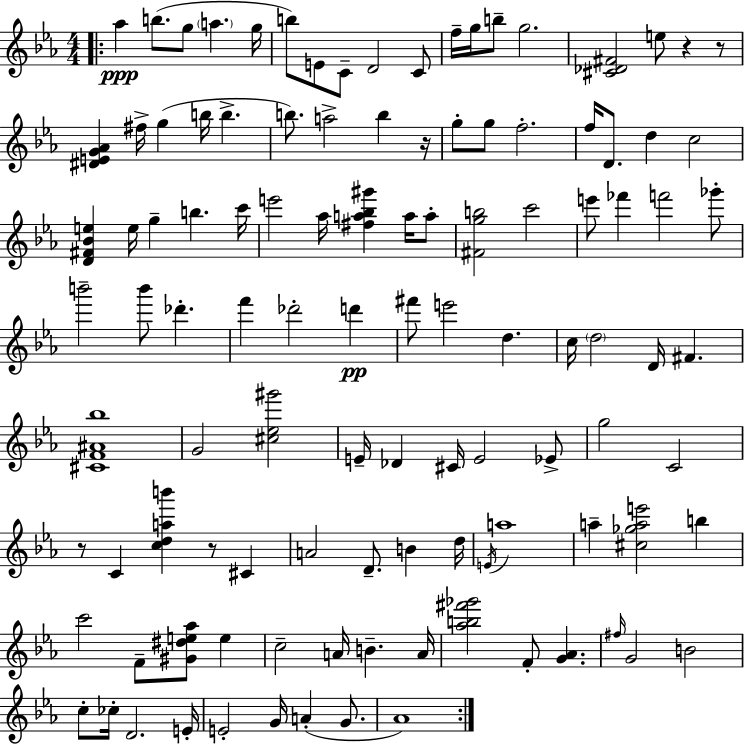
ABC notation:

X:1
T:
M:4/4
L:1/8
K:Cm
|: !ppp!a2 (=b3/2 g =a3 g/2 | =b) =E !tenuto!C D4 C | !tenuto!f/2 g/2 !tenuto!=b g6 | [^C_D^F]4 =e z2 z |
[^D=EGA]2 !accent!^f/2 (g2 =b/2 !accent!=b3 | =b3/2) !accent!=a4 =b2 z/2 | .g g .f6 | f/2 D3/2 d2 c4 |
[D^FB=e]2 =e/2 !tenuto!g2 =b3 c'/2 | =e'4 a/2 [^f=ab^g']2 =a/2 .=a | [^Fg=b]4 c'4 | =e' _f'2 =f'4 ._g' |
!tenuto!=b'4 =b' ._d'3 | f'2 ._d'4 !pp!=d'2 | ^f' =e'4 d3 | c/2 d4 D/2 ^F3 |
[^CF^Ab]8 | G4 [^ce^g']4 | !tenuto!=E/2 _D2 ^C/2 =E4 !accent!_E | g4 C4 |
z C2 [cd=a=b']2 z ^C2 | =A4 !tenuto!D3/2 =B2 d/2 | {/=E/2} =a8 | !tenuto!=a2 [^c_g=a=e']4 =b2 |
c'4 !tenuto!F [^G^d=ea] =e2 | !tenuto!c4 =A/2 !tenuto!=B3 =A/2 | [a=b^f'_g']4 .=F [=GA]3 | {^f/2} G4 =B4 |
.c ._c/2 D6 .=E/2 | .=E4 G/2 (.=A2 G3/2 | A8) :|